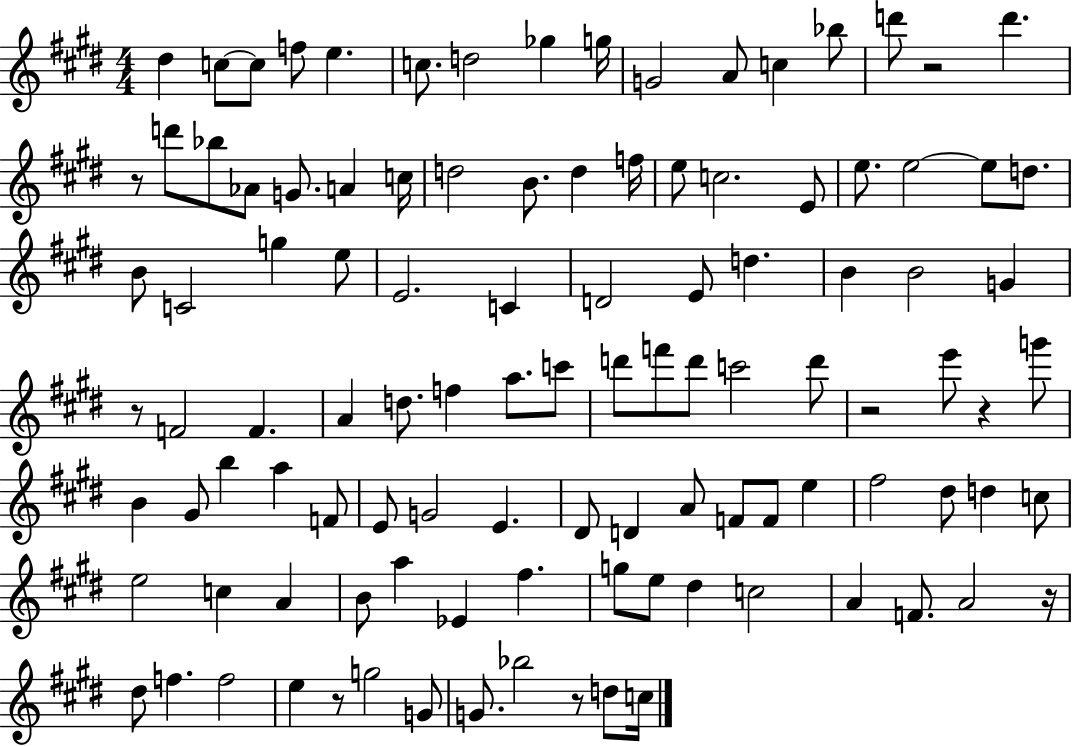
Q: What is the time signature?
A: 4/4